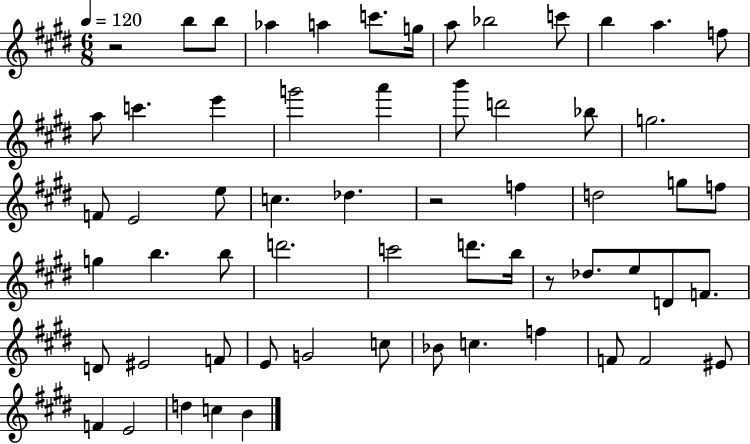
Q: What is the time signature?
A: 6/8